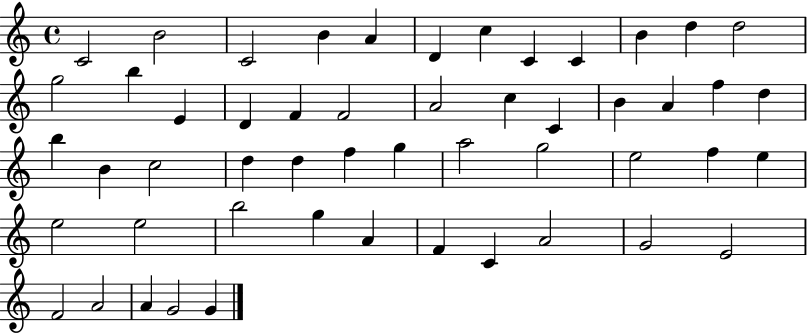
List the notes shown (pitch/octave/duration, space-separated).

C4/h B4/h C4/h B4/q A4/q D4/q C5/q C4/q C4/q B4/q D5/q D5/h G5/h B5/q E4/q D4/q F4/q F4/h A4/h C5/q C4/q B4/q A4/q F5/q D5/q B5/q B4/q C5/h D5/q D5/q F5/q G5/q A5/h G5/h E5/h F5/q E5/q E5/h E5/h B5/h G5/q A4/q F4/q C4/q A4/h G4/h E4/h F4/h A4/h A4/q G4/h G4/q